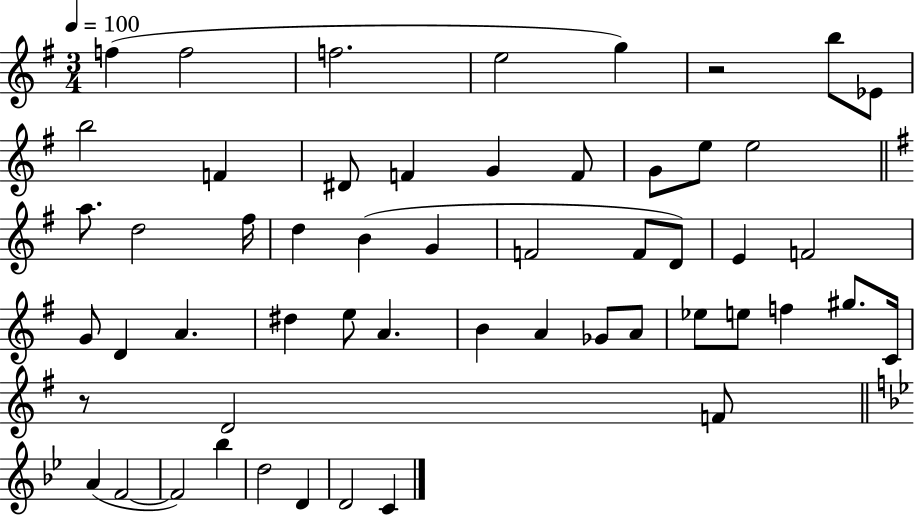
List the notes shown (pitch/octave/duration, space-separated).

F5/q F5/h F5/h. E5/h G5/q R/h B5/e Eb4/e B5/h F4/q D#4/e F4/q G4/q F4/e G4/e E5/e E5/h A5/e. D5/h F#5/s D5/q B4/q G4/q F4/h F4/e D4/e E4/q F4/h G4/e D4/q A4/q. D#5/q E5/e A4/q. B4/q A4/q Gb4/e A4/e Eb5/e E5/e F5/q G#5/e. C4/s R/e D4/h F4/e A4/q F4/h F4/h Bb5/q D5/h D4/q D4/h C4/q